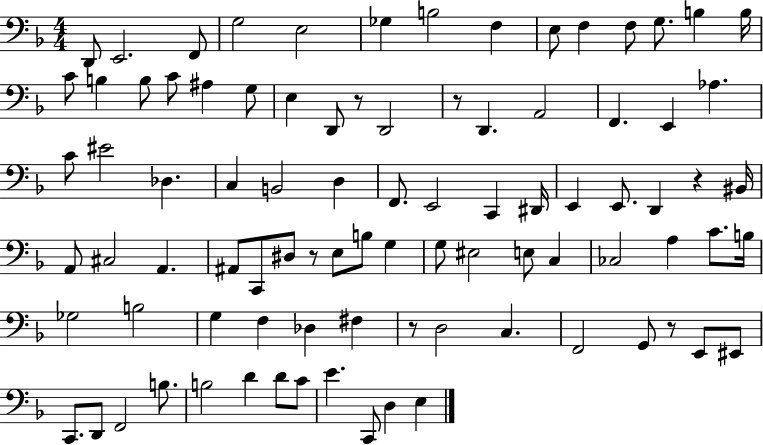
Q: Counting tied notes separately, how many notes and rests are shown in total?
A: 89